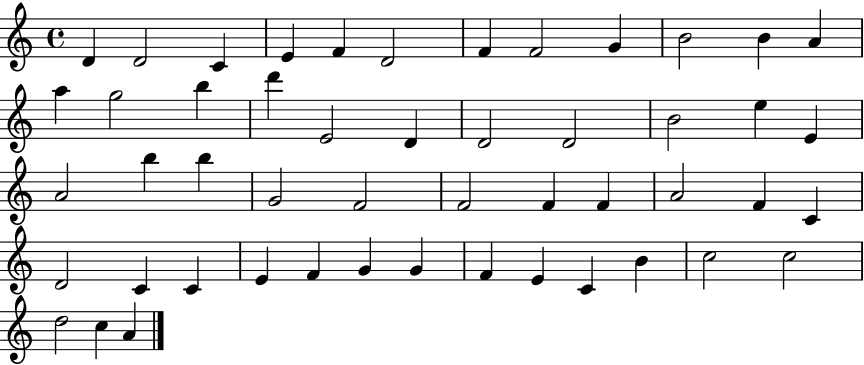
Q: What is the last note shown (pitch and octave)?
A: A4